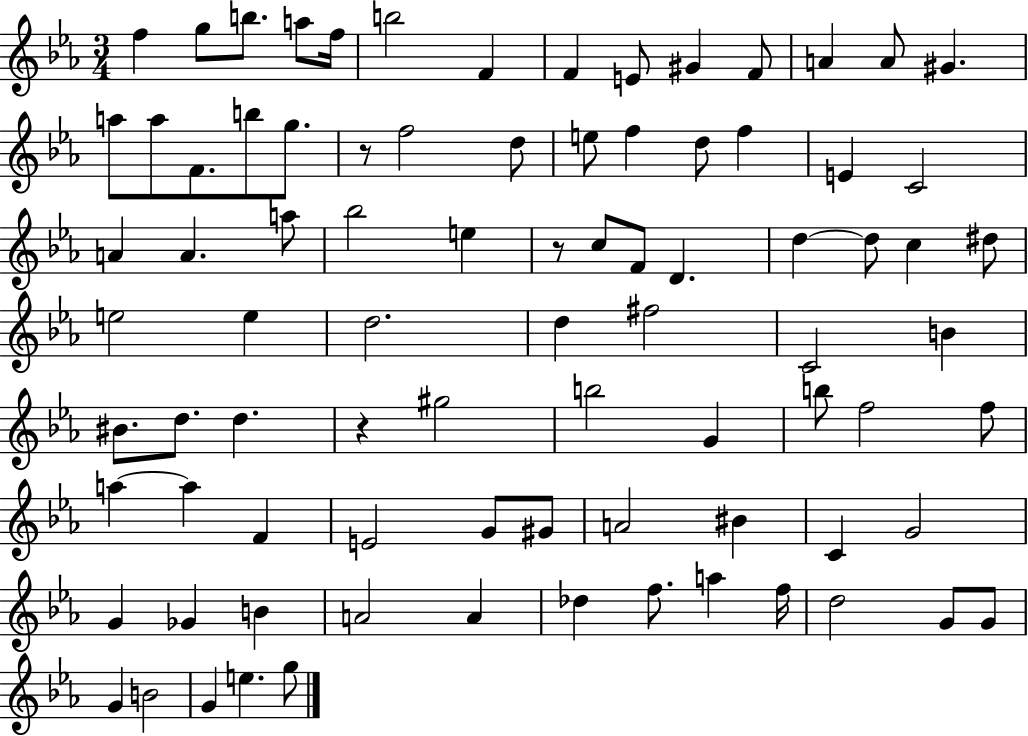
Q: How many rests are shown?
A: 3